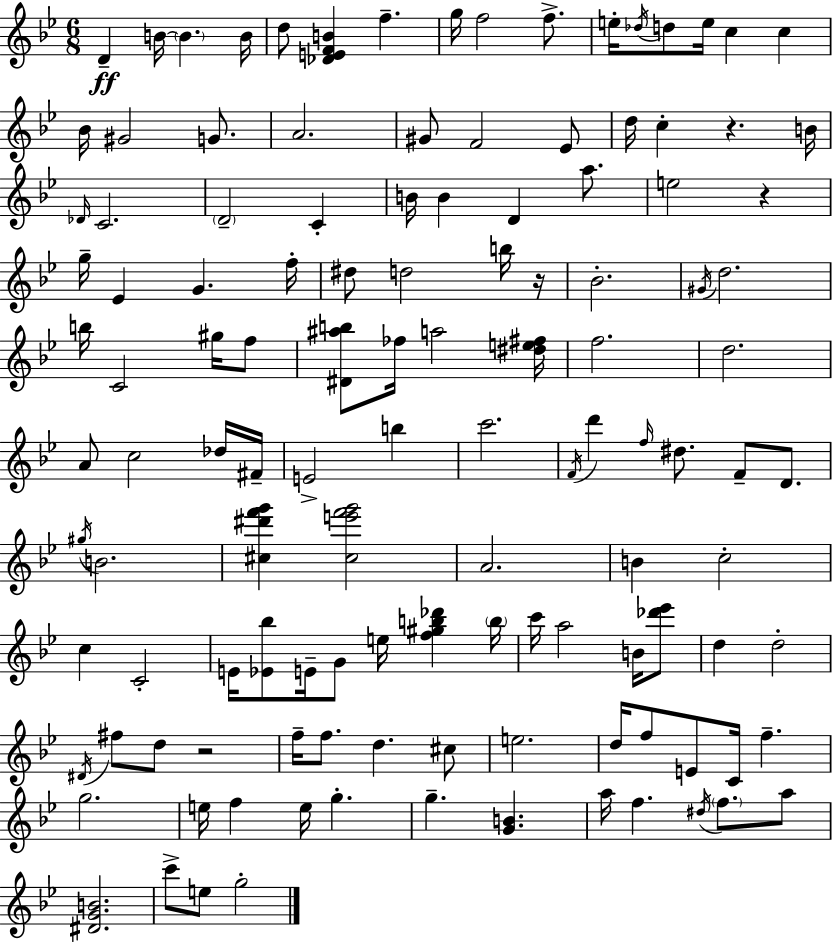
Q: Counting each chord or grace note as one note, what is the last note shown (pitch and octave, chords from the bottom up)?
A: G5